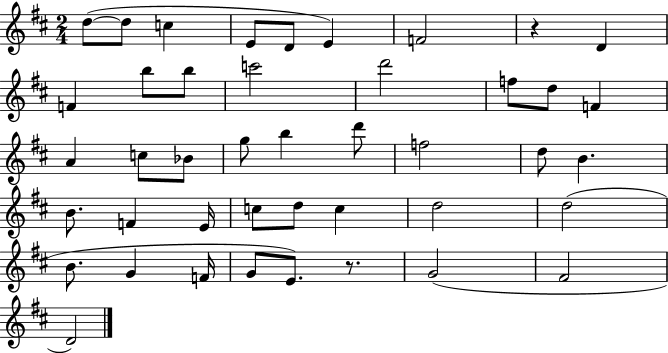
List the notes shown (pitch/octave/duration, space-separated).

D5/e D5/e C5/q E4/e D4/e E4/q F4/h R/q D4/q F4/q B5/e B5/e C6/h D6/h F5/e D5/e F4/q A4/q C5/e Bb4/e G5/e B5/q D6/e F5/h D5/e B4/q. B4/e. F4/q E4/s C5/e D5/e C5/q D5/h D5/h B4/e. G4/q F4/s G4/e E4/e. R/e. G4/h F#4/h D4/h